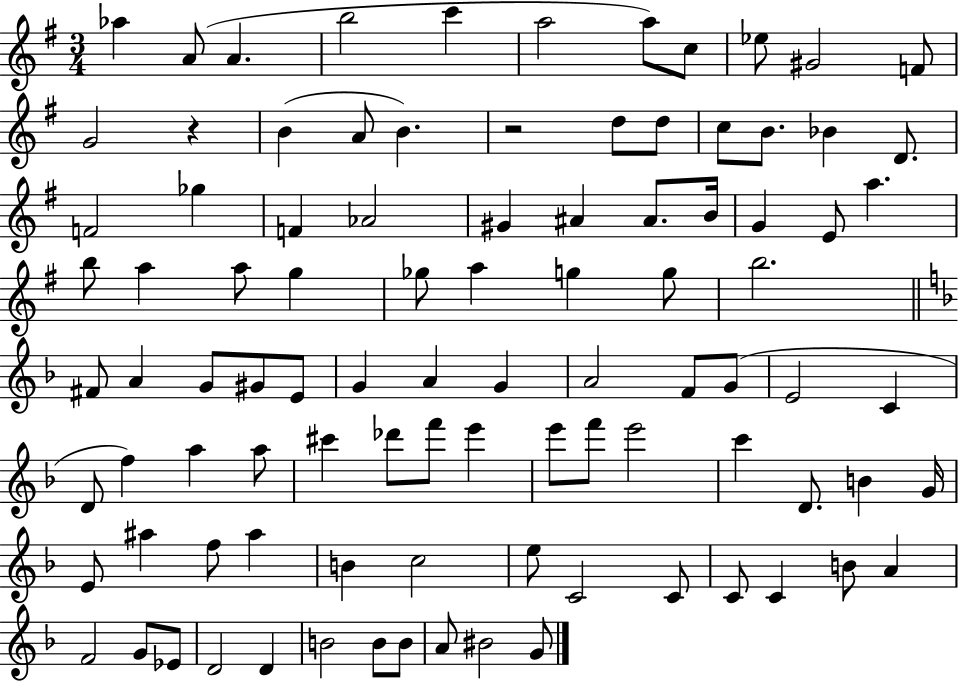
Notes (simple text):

Ab5/q A4/e A4/q. B5/h C6/q A5/h A5/e C5/e Eb5/e G#4/h F4/e G4/h R/q B4/q A4/e B4/q. R/h D5/e D5/e C5/e B4/e. Bb4/q D4/e. F4/h Gb5/q F4/q Ab4/h G#4/q A#4/q A#4/e. B4/s G4/q E4/e A5/q. B5/e A5/q A5/e G5/q Gb5/e A5/q G5/q G5/e B5/h. F#4/e A4/q G4/e G#4/e E4/e G4/q A4/q G4/q A4/h F4/e G4/e E4/h C4/q D4/e F5/q A5/q A5/e C#6/q Db6/e F6/e E6/q E6/e F6/e E6/h C6/q D4/e. B4/q G4/s E4/e A#5/q F5/e A#5/q B4/q C5/h E5/e C4/h C4/e C4/e C4/q B4/e A4/q F4/h G4/e Eb4/e D4/h D4/q B4/h B4/e B4/e A4/e B#4/h G4/e